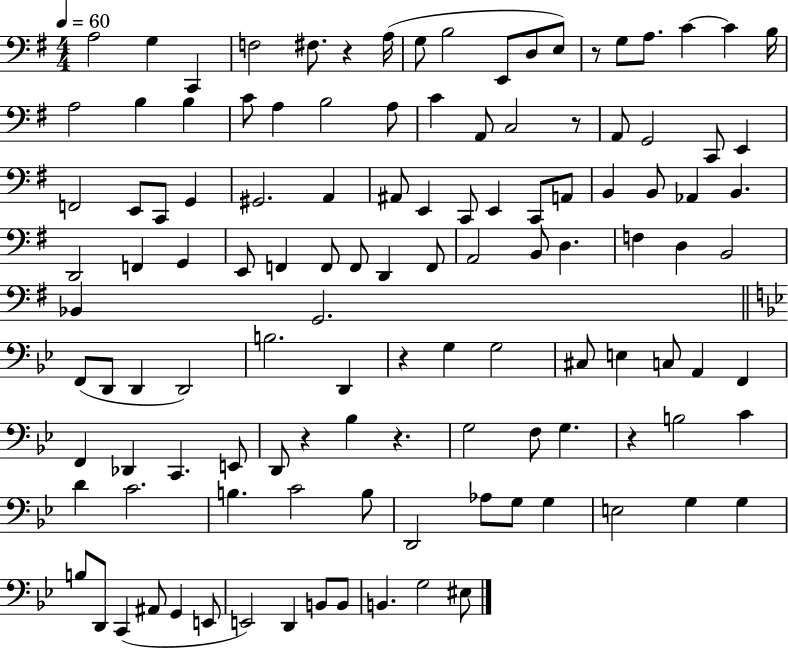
A3/h G3/q C2/q F3/h F#3/e. R/q A3/s G3/e B3/h E2/e D3/e E3/e R/e G3/e A3/e. C4/q C4/q B3/s A3/h B3/q B3/q C4/e A3/q B3/h A3/e C4/q A2/e C3/h R/e A2/e G2/h C2/e E2/q F2/h E2/e C2/e G2/q G#2/h. A2/q A#2/e E2/q C2/e E2/q C2/e A2/e B2/q B2/e Ab2/q B2/q. D2/h F2/q G2/q E2/e F2/q F2/e F2/e D2/q F2/e A2/h B2/e D3/q. F3/q D3/q B2/h Bb2/q G2/h. F2/e D2/e D2/q D2/h B3/h. D2/q R/q G3/q G3/h C#3/e E3/q C3/e A2/q F2/q F2/q Db2/q C2/q. E2/e D2/e R/q Bb3/q R/q. G3/h F3/e G3/q. R/q B3/h C4/q D4/q C4/h. B3/q. C4/h B3/e D2/h Ab3/e G3/e G3/q E3/h G3/q G3/q B3/e D2/e C2/q A#2/e G2/q E2/e E2/h D2/q B2/e B2/e B2/q. G3/h E#3/e